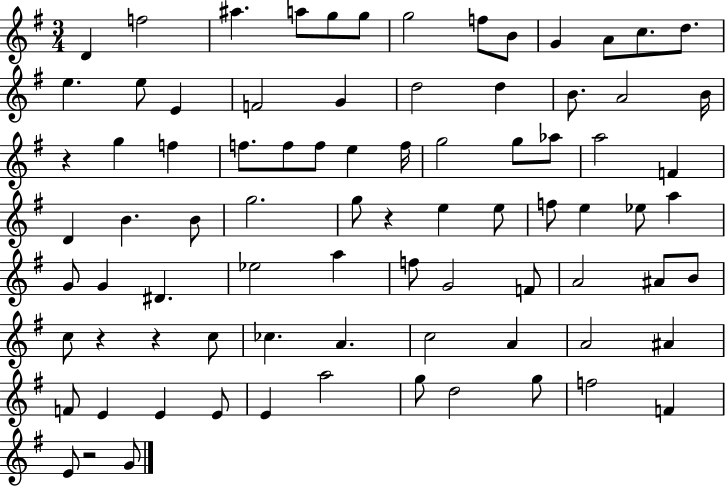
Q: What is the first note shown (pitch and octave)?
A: D4